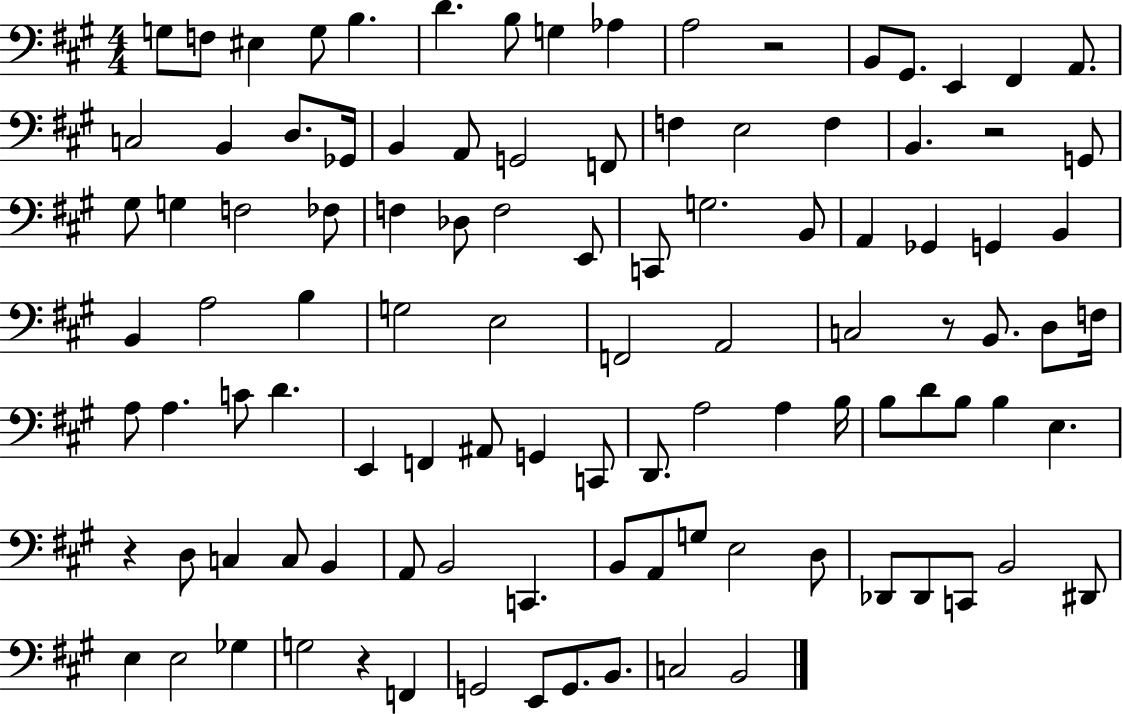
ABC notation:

X:1
T:
M:4/4
L:1/8
K:A clef=bass
=G, =F, ^E,2 =G, B,3 | D3 B, =G,2 _A,2 | A,4 z4 | B,, G,,3/2 E,,2 F,,2 A,,3/2 |
=C,4 B,,2 D,3/2 _G,,/2 | B,,2 A,, =G,,4 =F,, | =F,2 E,4 =F,2 | B,,3 z4 =G,, |
G, =G,2 =F,4 _F, | =F,2 _D, =F,4 E,, | =C,, =G,6 B,, | A,,2 _G,,2 =G,,2 B,,2 |
B,,2 A,4 B,2 | =G,4 E,4 | =F,,4 A,,4 | =C,4 z B,,3/2 D, =F,/2 |
A, A,3 =C D3 | E,,2 =F,,2 ^A,, =G,,2 =C,, | D,,3/2 A,4 A,2 B,/2 | B, D B, B,2 E,3 |
z2 D, =C,2 =C, B,,2 | A,, B,,4 =C,,3 | B,, A,, =G, E,4 D, | _D,, _D,, =C,, B,,4 ^D,, |
E,2 E,4 _G,2 | =G,4 z2 =F,,2 | =G,,4 E,, =G,,3/2 B,,3/2 | =C,4 B,,4 |]